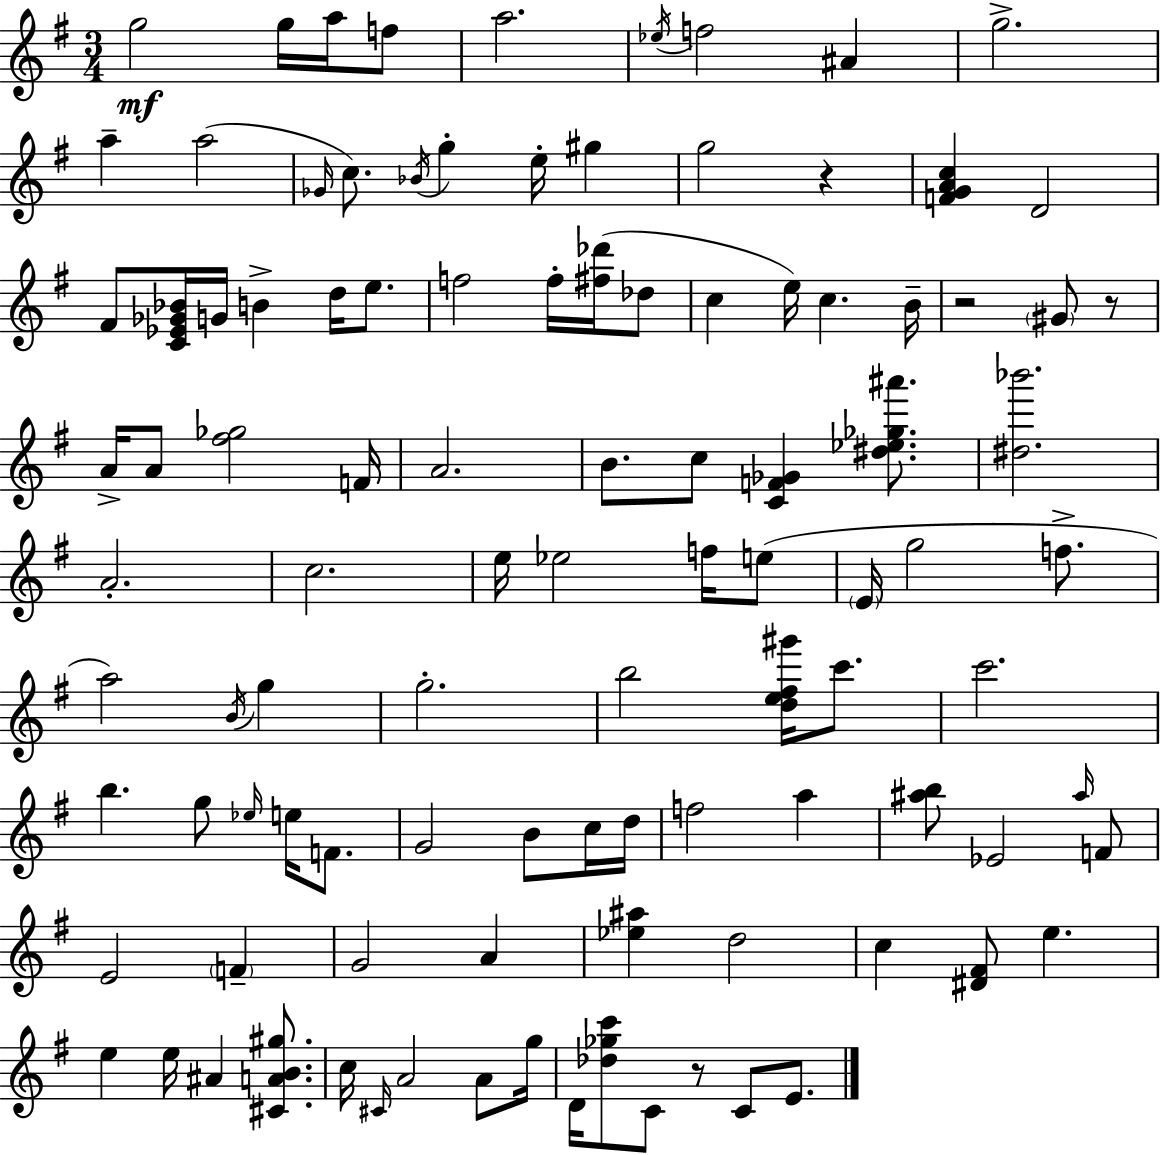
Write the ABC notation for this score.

X:1
T:
M:3/4
L:1/8
K:Em
!mf!g4 g/2 a/2 =f | a6 | {/_e/2} =f4 ^A2 | !accent!g6 |
!tenuto!a2 (a4 | {_G/2} c3/2) {/_B/2} .=g2 .e/2 ^g2 | g4 z2 | [=FGAc]2 D4 |
F [C_E_G_B]/2 =G/2 !accent!=B2 d/2 =e3/2 | =f4 .=f/2 ([^f_d']/2 _d | c2 e/2) c3 !tenuto!B/2 | z4 ^G z |
!accent!A/2 A [f_g]4 =F/2 | A6 | B3/2 c [C=F_G]2 [^d_e_g^a']3/2 | [^d_b']6 |
.A6 | c6 | e/2 _e4 =f/2 (=e | E/2 g4 !accent!=f3/2 |
a4) {/B/2} g2 | .g6 | b4 [def^g']/2 c'3/2 | c'6 |
b3 g {_e/2} =e/2 =F3/2 | G4 B c/2 d/2 | =f4 a2 | [^ab] _E4 {^a/2} =F |
E4 !tenuto!=F2 | G4 A2 | [_e^a]2 d4 | c2 [^DF] e3 |
e2 e/2 ^A2 [^C=AB^g]3/2 | c/2 {^C/2} A4 A g/2 | D/2 [_d_gc'] C z C E3/2 |]